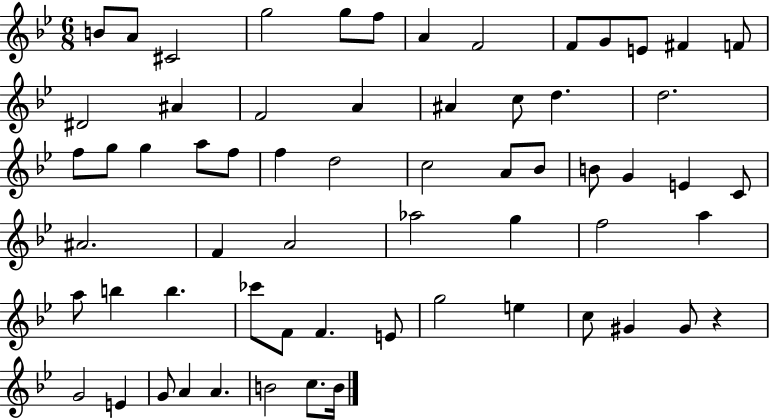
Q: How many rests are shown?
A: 1